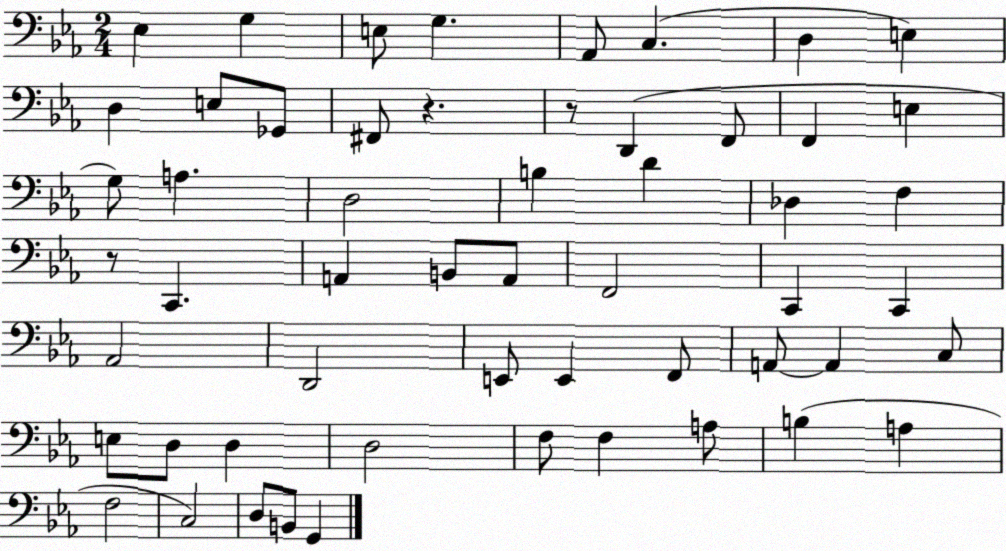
X:1
T:
M:2/4
L:1/8
K:Eb clef=bass
E,2 G,2 | =E, G,3 | A,, (C,3 | D,2 =E,2) |
D,2 =E, _G,, | ^F,, z3 | z (D,,2 F,, | F,,2 =E,2 |
G,) =A,3 | D,4 | =B,2 D2 | _D,2 F,2 |
z C,,3 | =A,,2 =B,, =A,, | F,,4 | C,,2 C,,2 |
A,,4 | D,,4 | =E,, =E,,2 F,, | =A,,- =A,,2 C, |
=E, D, D,2 | D,4 | F, F,2 =A, | (=B,2 =A,2 |
F,4 | C,4) | D, =B,, G,,2 |]